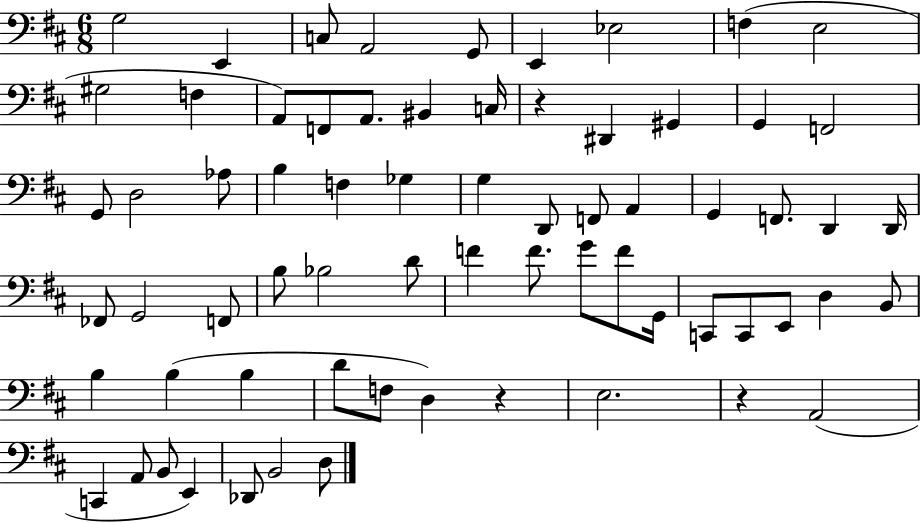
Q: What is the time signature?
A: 6/8